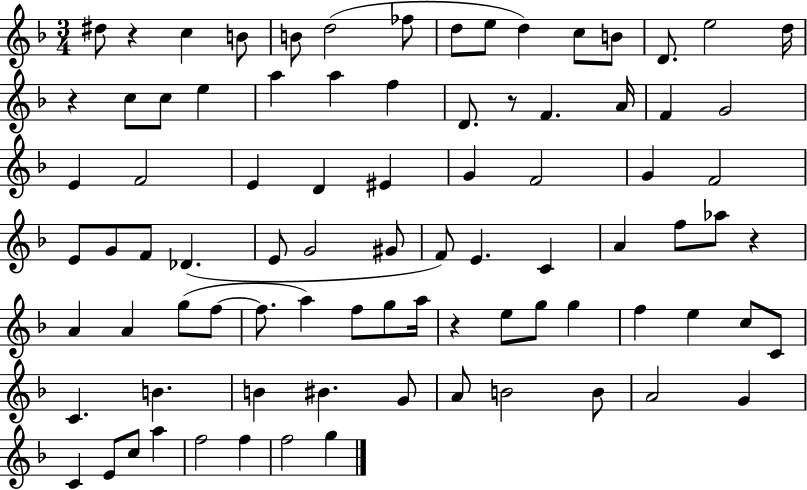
X:1
T:
M:3/4
L:1/8
K:F
^d z2 c2 =B | =B (d4 _f | d e d2) c =B | D3/2 e4 d/2 |
z2 c c e2 | a2 a2 f2 | D3/2 z F3 A/2 | F2 G4 |
E2 F4 | E2 D2 ^E2 | G2 F4 | G2 F4 |
E G F (_D3 | E G4 ^G | F) E3 C2 | A2 f _a z2 |
A2 A2 (g f- | f3/2 a2) f g a/2 | z2 e g g2 | f2 e2 c C |
C3 =B3 | =B2 ^B3 G | A =B4 =B | A4 G2 |
C2 E c a2 | f4 f2 | f4 g2 |]